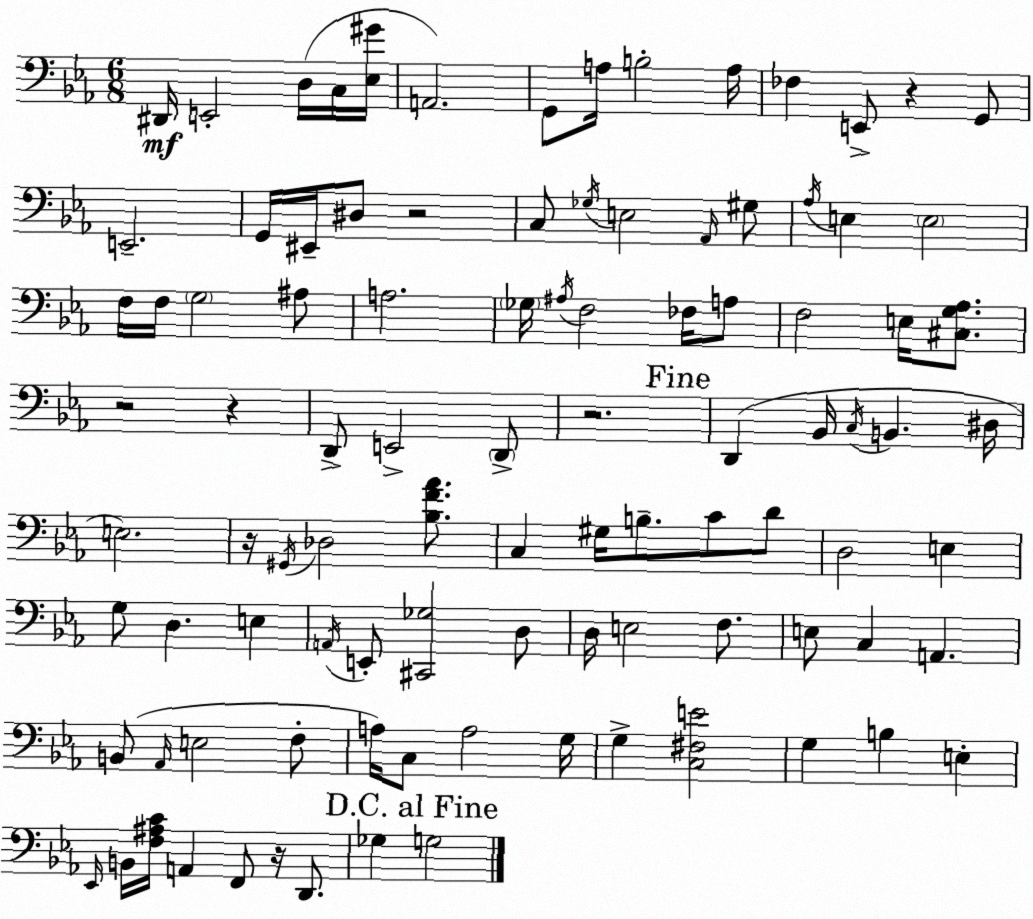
X:1
T:
M:6/8
L:1/8
K:Cm clef=bass
!mf!^D,,/2 .=E,,4 (=D,/2 C,/2 [_E,^G]/2 | =A,,6) | G,, =A,/2 .=B,4 =A,/2 | _F,2 !accent!=E,, z2 G,, |
!tenuto!=E,,6 | G,,/2 !tenuto!^E,,/2 ^D, z4 | C, {/_G,/2} =E,4 {A,,/2} ^G, | {/A,/2} =E,2 =E,4 |
F,/2 F,/2 G,4 ^A, | =A,6 | _G,/2 {/^A,/2} F,4 _F,/2 =A, | F,4 =E,/2 [^C,G,A,]3/2 |
z4 z2 | !accent!D,, !accent!=E,,4 !accent!D,, | z6 "^Fine"| (D,,2 B,,/2 {/C,/2} =B,,3 ^D,/2 |
=E,6) | z/2 {/^G,,/2} _D,4 [B,FA]3/2 | C,2 ^G,/2 !tenuto!=B,3/2 C D | D,4 =E,2 |
G, D,3 =E,2 | {/=A,,/2} .=E,, [^C,,_G,]4 D, | D,/2 =E,4 F,3/2 | =E, C,2 =A,,3 |
(=B,, {A,,/2} =E,4 .F, | =A,/2) C, =A,4 G,/2 | !accent!G,2 [C,^F,=E]4 | G,2 =B,2 .=E,2 |
{E,,/2} =B,,/2 [F,^A,C]/2 =A,,2 F,, z/2 D,,3/2 | _G,2 =G,4 "^D.C. al Fine"|]